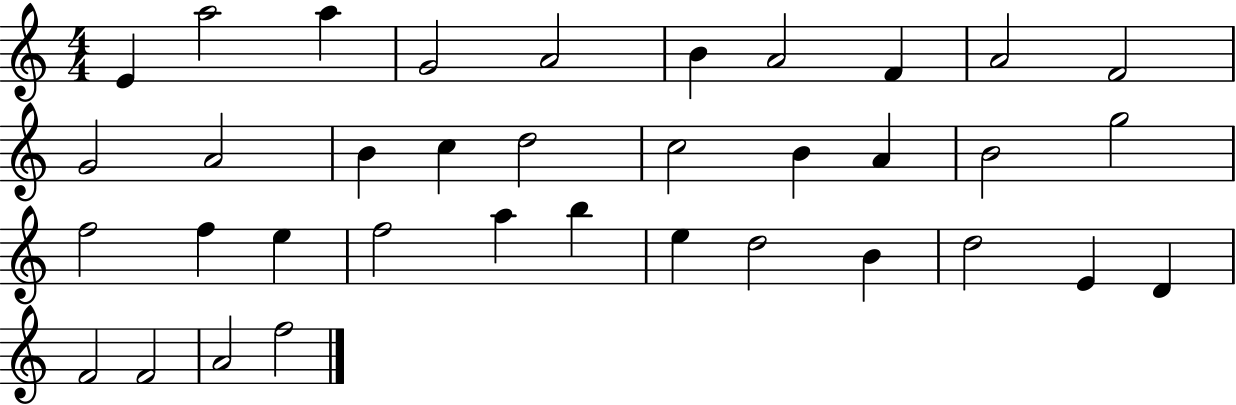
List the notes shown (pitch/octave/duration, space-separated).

E4/q A5/h A5/q G4/h A4/h B4/q A4/h F4/q A4/h F4/h G4/h A4/h B4/q C5/q D5/h C5/h B4/q A4/q B4/h G5/h F5/h F5/q E5/q F5/h A5/q B5/q E5/q D5/h B4/q D5/h E4/q D4/q F4/h F4/h A4/h F5/h